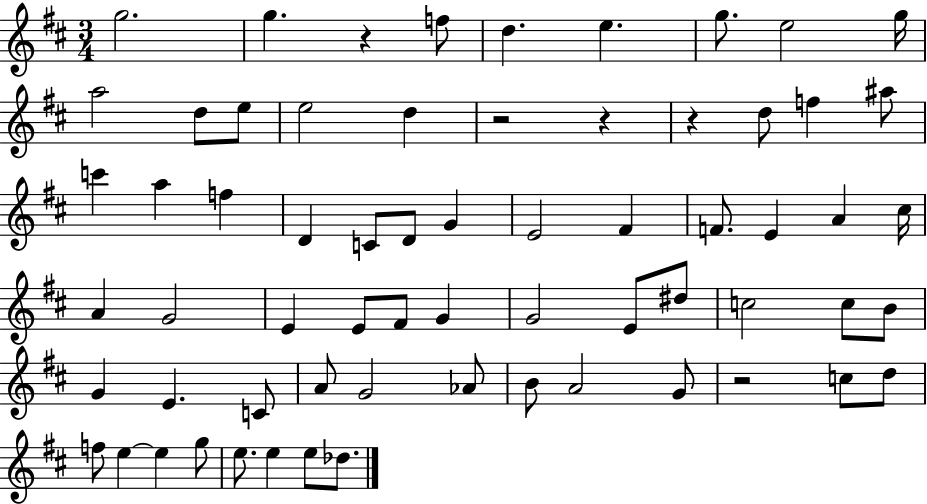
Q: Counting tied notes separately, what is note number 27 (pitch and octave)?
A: E4